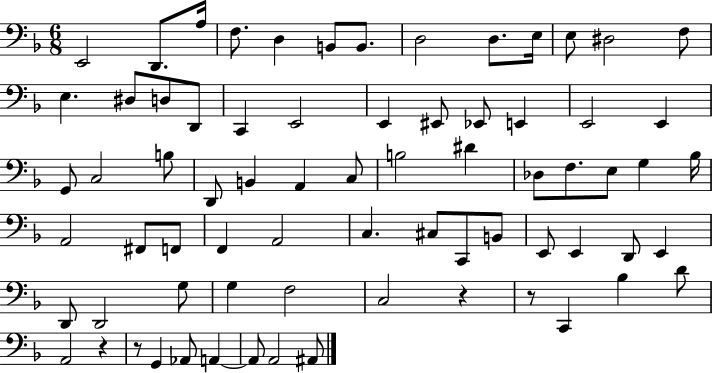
X:1
T:
M:6/8
L:1/8
K:F clef=bass
E,,4 D,,3/2 A,/2 | F,3/2 D,2 =B,, =B,,3/2 | D,4 D,3/2 E,/2 | E, ^D,4 F, |
E,3 ^D, =D, =D,, | C,,2 E,,4 | E,,2 ^E,, _E,, =E,,2 | E,,4 E,,2 |
G,, C,4 =B, | D,, =B,,2 A,,2 C, | =B,4 ^D2 | _D, F,3/2 E, G,2 B,/2 |
A,,4 ^F,, =F,, | F,,2 A,,4 | C,3 ^C, =C,, =B,, | E,, E,,2 D,, E,,2 |
D,, D,,4 G, | G,2 F,4 | C,4 z2 | z C,,2 B,2 D |
A,,4 z2 | z G,,2 _A,, =A,,2- | A,, A,,4 ^A,, |]